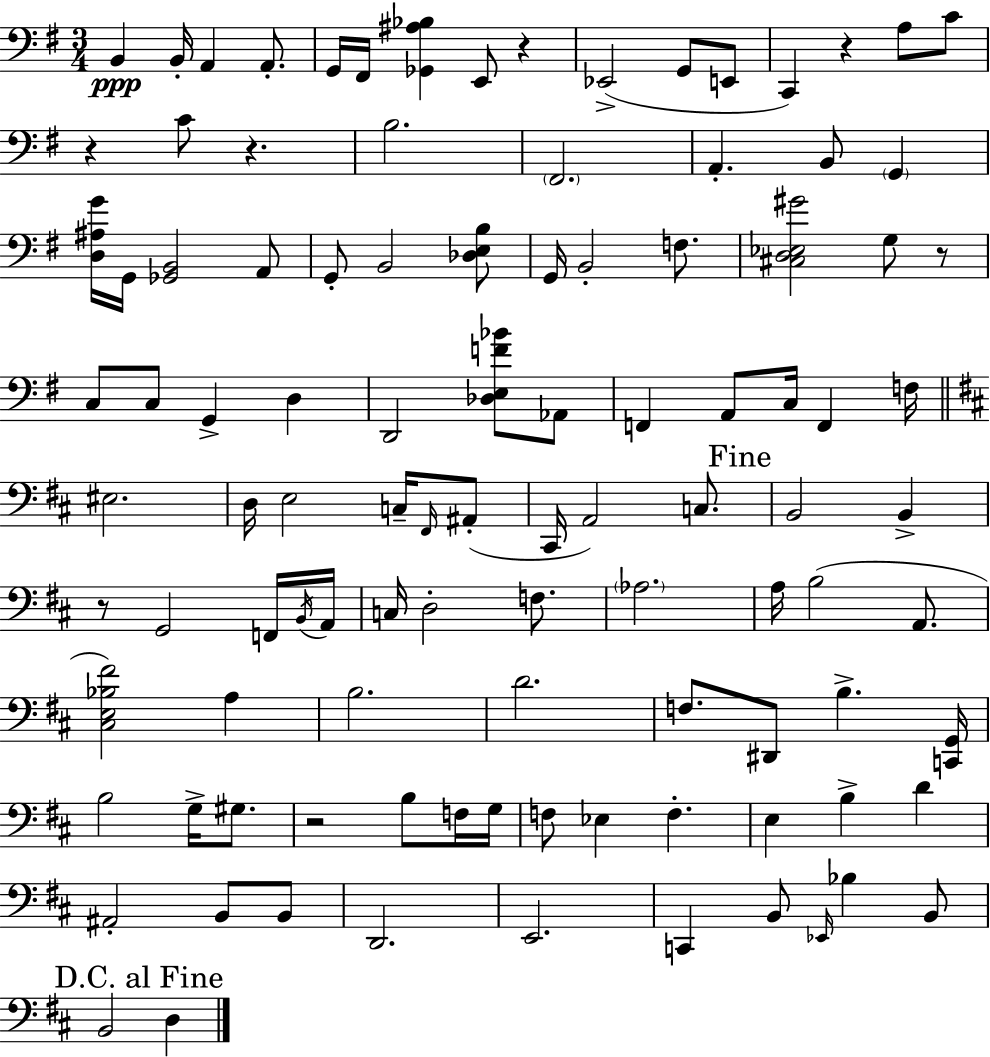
B2/q B2/s A2/q A2/e. G2/s F#2/s [Gb2,A#3,Bb3]/q E2/e R/q Eb2/h G2/e E2/e C2/q R/q A3/e C4/e R/q C4/e R/q. B3/h. F#2/h. A2/q. B2/e G2/q [D3,A#3,G4]/s G2/s [Gb2,B2]/h A2/e G2/e B2/h [Db3,E3,B3]/e G2/s B2/h F3/e. [C#3,D3,Eb3,G#4]/h G3/e R/e C3/e C3/e G2/q D3/q D2/h [Db3,E3,F4,Bb4]/e Ab2/e F2/q A2/e C3/s F2/q F3/s E#3/h. D3/s E3/h C3/s {F#2/s} A#2/e C#2/s A2/h C3/e. B2/h B2/q R/e G2/h F2/s {B2/s} A2/s C3/s D3/h F3/e. Ab3/h. A3/s B3/h A2/e. [C#3,E3,Bb3,F#4]/h A3/q B3/h. D4/h. F3/e. D#2/e B3/q. [C2,G2]/s B3/h G3/s G#3/e. R/h B3/e F3/s G3/s F3/e Eb3/q F3/q. E3/q B3/q D4/q A#2/h B2/e B2/e D2/h. E2/h. C2/q B2/e {Eb2/s} Bb3/q B2/e B2/h D3/q